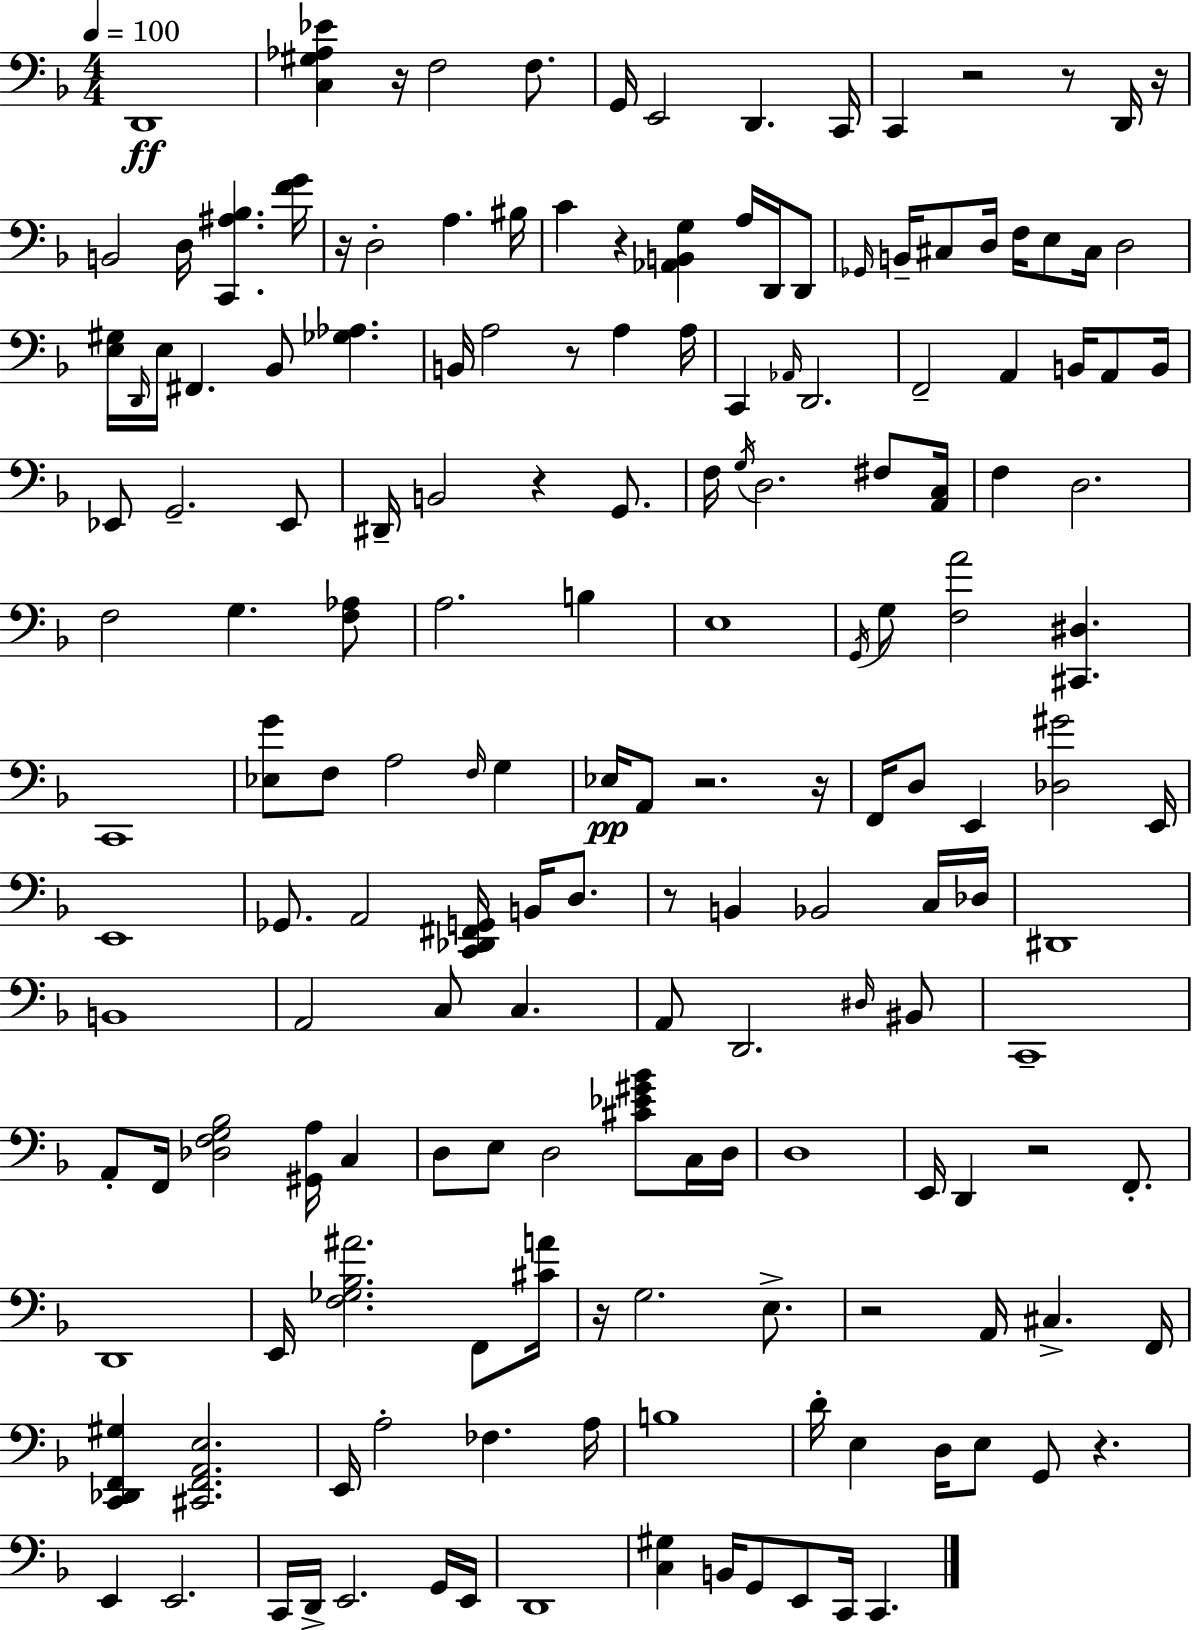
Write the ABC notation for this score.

X:1
T:
M:4/4
L:1/8
Q:1/4=100
K:F clef=bass
!ff!D,,8 | [C,^G,_A,_E]2 z/2 F,4 F,3/2 | G,,/2 E,,4 D,,3 C,,/2 | C,,2 z4 z D,,/2 z/2 |
=B,,4 D,/2 [C,,^A,_B,]3 [FG]/2 | z/2 .D,4 A,3 ^B,/2 | C2 z2 [_A,,=B,,G,]2 =A,/2 D,,/2 D,, | {_G,,/2} !tenuto!=B,,/2 ^C, D,/2 F,/2 E, ^C,/2 D,4 |
[E,^G,]/2 {D,,/2} E,/2 ^F,,3 B,, [_G,_A,]3 | =B,,/2 A,4 z A,2 A,/2 | C,,2 {_A,,/2} D,,6 | !tenuto!F,,4 A,,2 =B,,/2 A,, =B,,/2 |
_E,, !tenuto!G,,6 _E,, | !tenuto!^D,,/2 =B,,4 z2 G,,3/2 | F,/2 {/G,/2} D,6 ^F, [A,,C,]/2 | F,2 D,6 |
F,4 G,3 [F,_A,] | A,6 =B,2 | E,8 | {/G,,/2} G, [F,A]4 [^C,,^D,]3 |
C,,8 | [_E,G] F, A,4 {F,/2} G,2 | !pp!_E,/2 A,, z6 z/2 | F,,/2 D, E,,2 [_D,^G]4 E,,/2 |
E,,8 | _G,,3/2 A,,4 [C,,_D,,^F,,=G,,]/2 =B,,/2 =D,3/2 | z =B,,2 _B,,4 C,/2 _D,/2 | ^D,,8 |
=B,,8 | A,,4 C, C,3 | A,, D,,6 {^D,/2} ^B,, | !tenuto!C,,8 |
.A,, F,,/2 [_D,F,G,B,]4 [^G,,A,]/2 C,2 | D, E, D,4 [^C_E^GB] =C,/2 D,/2 | D,8 | E,,/2 D,,2 z4 .F,,3/2 |
D,,8 | E,,/2 [F,_G,B,^A]6 F,, [^C=A]/2 | z/2 G,6 !accent!E,3/2 | z4 A,,/2 !accent!^C,3 F,,/2 |
[C,,_D,,F,,^G,]2 [^C,,F,,A,,E,]6 | E,,/2 .A,4 _F,3 A,/2 | =B,8 | .D/2 E,2 D,/2 E, G,, z3 |
E,,2 E,,6 | C,,/2 !accent!D,,/2 E,,6 G,,/2 E,,/2 | D,,8 | [C,^G,]2 =B,,/2 =G,, E,, C,,/2 C,,3 |]